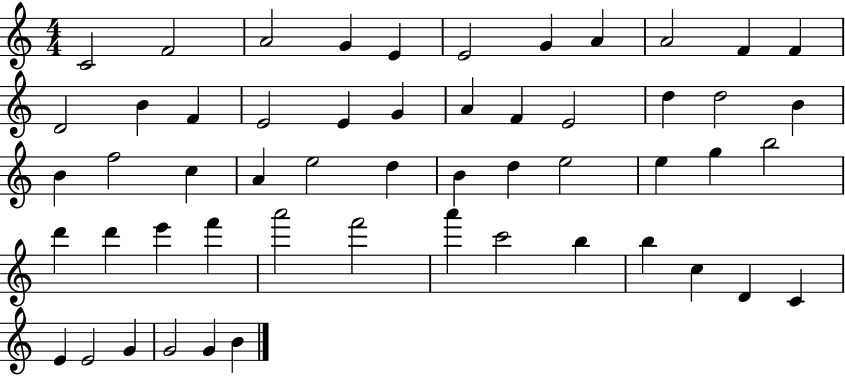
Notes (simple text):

C4/h F4/h A4/h G4/q E4/q E4/h G4/q A4/q A4/h F4/q F4/q D4/h B4/q F4/q E4/h E4/q G4/q A4/q F4/q E4/h D5/q D5/h B4/q B4/q F5/h C5/q A4/q E5/h D5/q B4/q D5/q E5/h E5/q G5/q B5/h D6/q D6/q E6/q F6/q A6/h F6/h A6/q C6/h B5/q B5/q C5/q D4/q C4/q E4/q E4/h G4/q G4/h G4/q B4/q